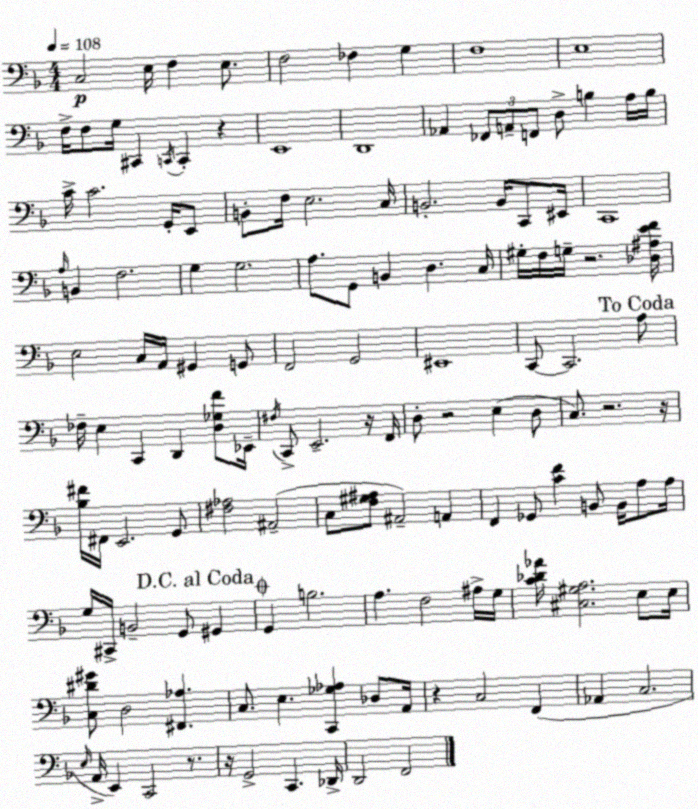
X:1
T:
M:4/4
L:1/8
Q:1/4=108
K:Dm clef=bass
!p!C,4 E,/2 F,2 E,3/2 | F,4 _F,2 G,2 | F,8 | E,8 |
!accent!F,/2 F, G,/2 ^C,,2 {/=C,,/2} .=C,,2 z2 | E,,8 | D,,8 | _A,,2 (3_F,, !tenuto!=A,, =F,, !accent!D, =B,2 =A,/2 =B,/2 |
!accent!C/2 C6 .G,,/2 E,, | .=B,, F,/2 E,6 C,/2 | .=B,,6 =B,,/2 C,, ^E,,/2 | C,,8 |
{A,/2} =B,,2 F,6 | G,2 G,6 | A,3/2 G,, =B,,2 D,3 C,/2 | .^G,/2 F,/2 !tenuto!=G,/2 z6 [_D,^A,EF]/2 |
E,4 C,/2 A,,/2 ^G,,2 =G,, | F,,4 G,,4 | ^E,,8 | C,,- C,,6 A, "^To Coda"|
!tenuto!_F,/2 E,2 C,,2 D,,2 [D,_G,=F] !tenuto!_E,,/2 | {/^F,/2} !accent!C,, !tenuto!E,,6 z/2 =F,,/2 | .D, z4 (E,2 D, | C,3/2) z6 z/2 |
[B,^F]/2 ^F,,/2 E,,6 G,, | [^F,_A,]4 (!tenuto!^A,,4 | C, [F,^G,^A,] !tenuto!^A,,4) =A,,2 | F,,2 _G,, [CF]2 =B,, =B,,/2 A, A,/2 |
G,/2 !accent!^C,,/2 !tenuto!=B,,4 G,, ^G,,2 "^D.C. al Coda"| !coda!G,,2 =B,6 | A,3 F,4 !accent!^A,/2 G,/2 | [C_D_A]/2 [^C,^G,=A,]6 E, E,/2 |
[C,^D^G] =D,4 [^F,,_A,]3 | C,3/2 E,3 [C,,_G,_A,]2 _D, =A,,/2 | z2 C,4 (F,,2 | _A,,2 C,6 |
{E,/2} !accent!A,,/2 E,,2) C,,4 z3/2 | z/2 !accent!G,,4 C,,3 !accent!_D,,/2 | D,,4 F,,4 |]